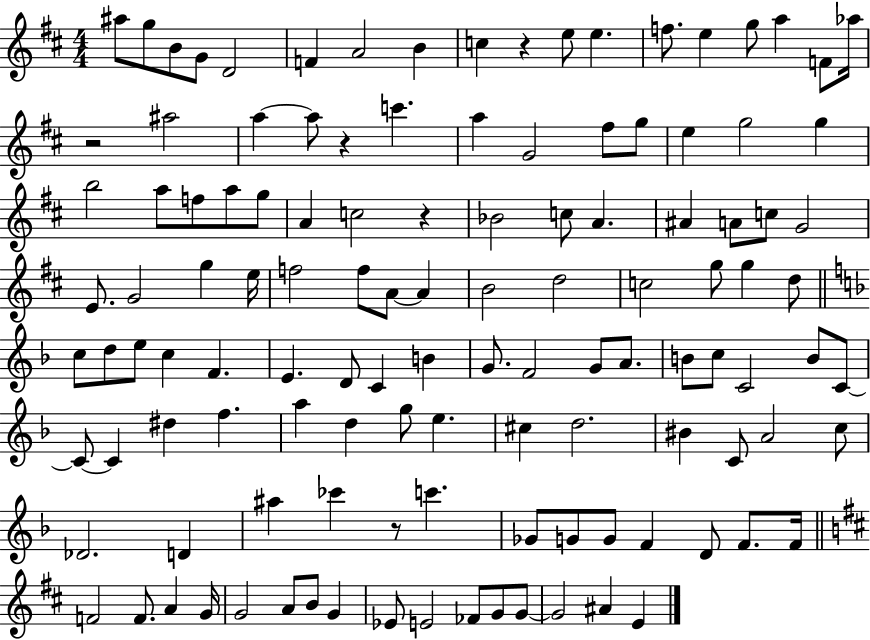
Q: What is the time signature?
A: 4/4